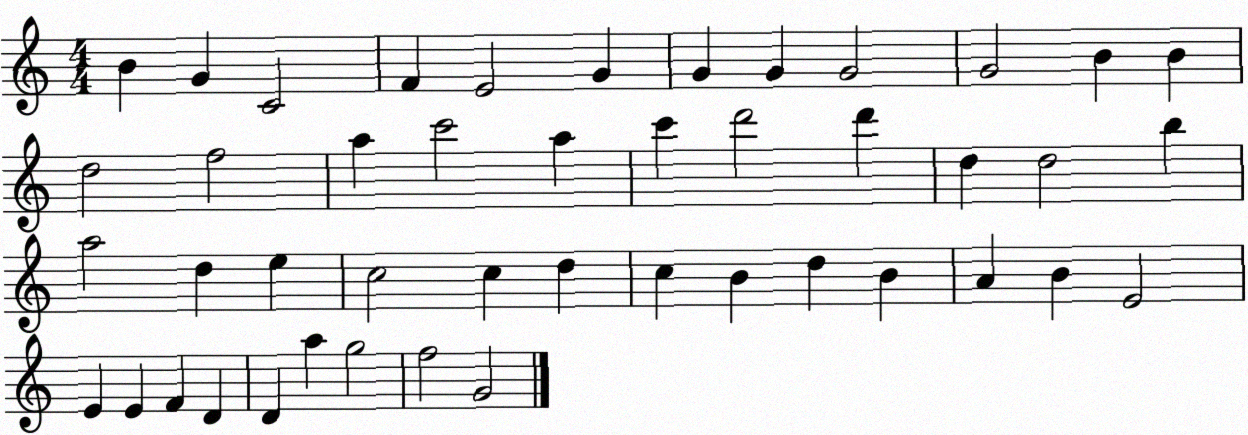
X:1
T:
M:4/4
L:1/8
K:C
B2 G2 C4 | F2 E4 G2 | G2 G2 G4 | G4 B2 B2 |
d4 f4 | a2 c'4 a2 | c'2 d'4 d'2 | d2 d4 b2 |
a4 d2 e2 | c4 c2 d2 | c2 B2 d2 B2 | A2 B2 E4 |
E2 E2 F2 D2 | D2 a2 g4 | f4 G4 |]